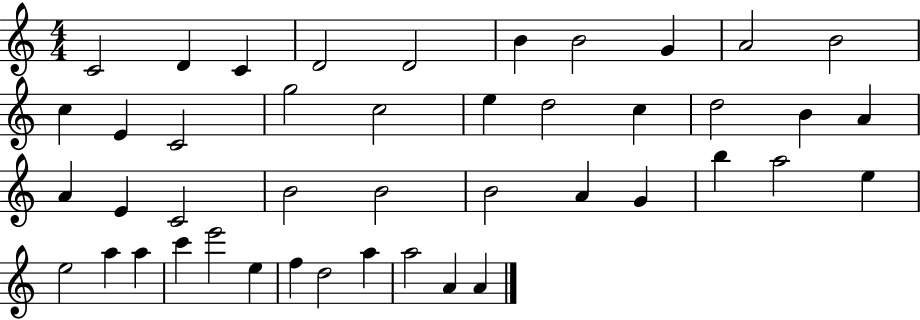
{
  \clef treble
  \numericTimeSignature
  \time 4/4
  \key c \major
  c'2 d'4 c'4 | d'2 d'2 | b'4 b'2 g'4 | a'2 b'2 | \break c''4 e'4 c'2 | g''2 c''2 | e''4 d''2 c''4 | d''2 b'4 a'4 | \break a'4 e'4 c'2 | b'2 b'2 | b'2 a'4 g'4 | b''4 a''2 e''4 | \break e''2 a''4 a''4 | c'''4 e'''2 e''4 | f''4 d''2 a''4 | a''2 a'4 a'4 | \break \bar "|."
}